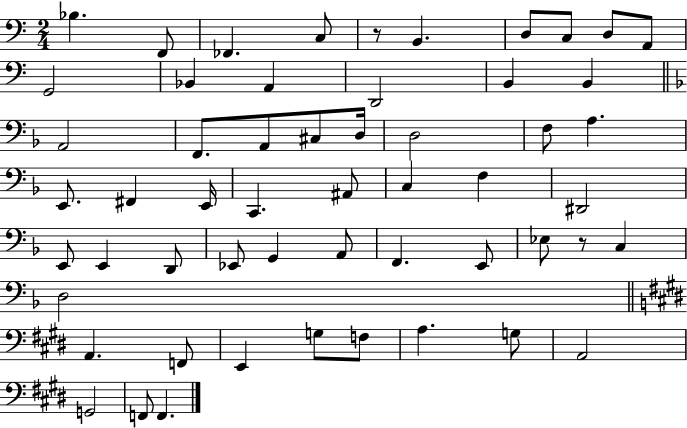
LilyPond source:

{
  \clef bass
  \numericTimeSignature
  \time 2/4
  \key c \major
  bes4. f,8 | fes,4. c8 | r8 b,4. | d8 c8 d8 a,8 | \break g,2 | bes,4 a,4 | d,2 | b,4 b,4 | \break \bar "||" \break \key d \minor a,2 | f,8. a,8 cis8 d16 | d2 | f8 a4. | \break e,8. fis,4 e,16 | c,4. ais,8 | c4 f4 | dis,2 | \break e,8 e,4 d,8 | ees,8 g,4 a,8 | f,4. e,8 | ees8 r8 c4 | \break d2 | \bar "||" \break \key e \major a,4. f,8 | e,4 g8 f8 | a4. g8 | a,2 | \break g,2 | f,8 f,4. | \bar "|."
}